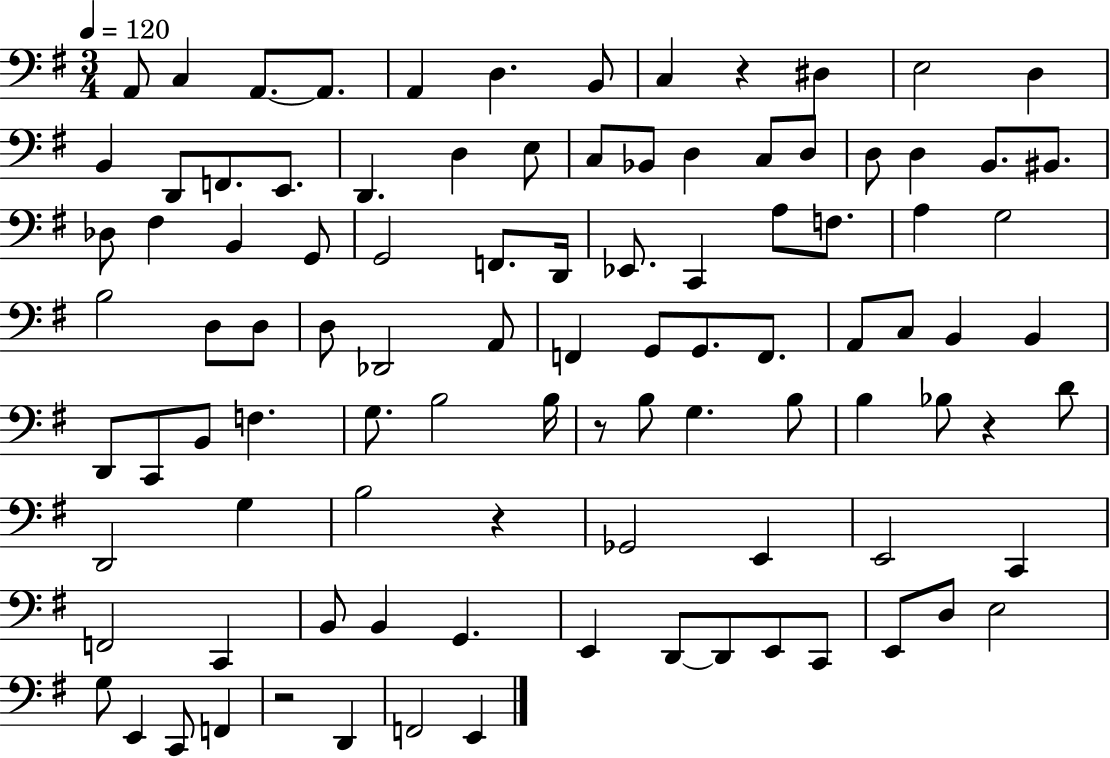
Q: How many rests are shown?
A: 5